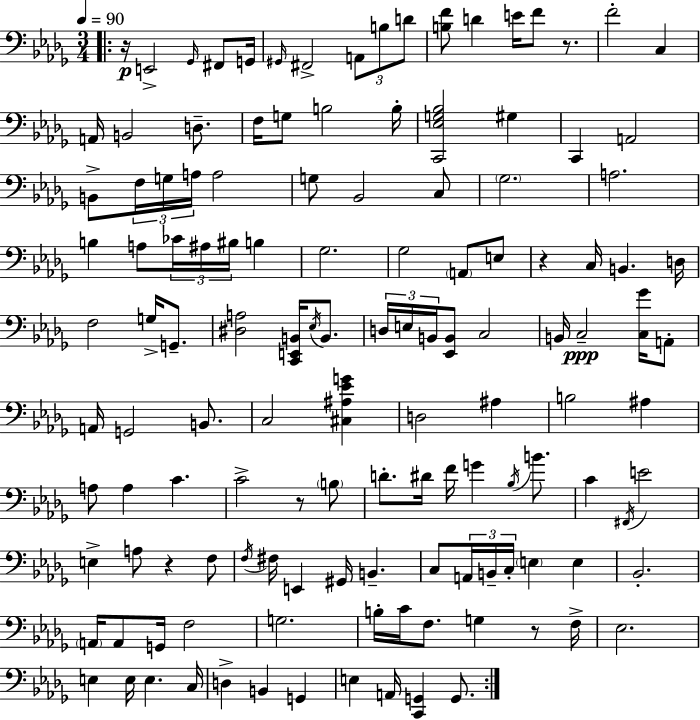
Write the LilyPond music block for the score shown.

{
  \clef bass
  \numericTimeSignature
  \time 3/4
  \key bes \minor
  \tempo 4 = 90
  \repeat volta 2 { \bar ".|:" r16\p e,2-> \grace { ges,16 } fis,8 g,16 | \grace { gis,16 } fis,2-> \tuplet 3/2 { a,8 b8 d'8 } | <b f'>8 d'4 e'16 f'8 r8. | f'2-. c4 | \break a,16 b,2 d8.-- | f16 g8 b2 b16-. | <c, ees g bes>2 gis4 | c,4 a,2 | \break b,8-> \tuplet 3/2 { f16 g16 a16 } a2 | g8 bes,2 c8 | \parenthesize ges2. | a2. | \break b4 a8 \tuplet 3/2 { ces'16 ais16 bis16 } b4 | ges2. | ges2 \parenthesize a,8 e8 | r4 c16 b,4. d16 | \break f2 g16-> g,8.-- | <dis a>2 <c, e, b,>16 \acciaccatura { ees16 } b,8. | \tuplet 3/2 { d16 e16 b,16 } <ees, b,>8 c2 | b,16 c2--\ppp <c ges'>16 a,8-. | \break a,16 g,2 b,8. | c2 <cis ais ees' g'>4 | d2 ais4 | b2 ais4 | \break a8 a4 c'4. | c'2-> r8 \parenthesize b8 | d'8.-. dis'16 f'16 g'4 \acciaccatura { bes16 } b'8. | c'4 \acciaccatura { fis,16 } e'2 | \break e4-> a8 r4 f8 | \acciaccatura { f16 } fis16 e,4 gis,16 b,4.-- | c8 \tuplet 3/2 { a,16 b,16-- c16-. } \parenthesize e4 e4 | bes,2.-. | \break \parenthesize a,16 a,8 g,16 f2 | g2. | b16-. c'16 f8. g4 r8 f16-> | ees2. | \break e4 e16 e4. c16 | d4-> b,4 g,4 | e4 a,16 <c, g,>4 g,8. | }
}